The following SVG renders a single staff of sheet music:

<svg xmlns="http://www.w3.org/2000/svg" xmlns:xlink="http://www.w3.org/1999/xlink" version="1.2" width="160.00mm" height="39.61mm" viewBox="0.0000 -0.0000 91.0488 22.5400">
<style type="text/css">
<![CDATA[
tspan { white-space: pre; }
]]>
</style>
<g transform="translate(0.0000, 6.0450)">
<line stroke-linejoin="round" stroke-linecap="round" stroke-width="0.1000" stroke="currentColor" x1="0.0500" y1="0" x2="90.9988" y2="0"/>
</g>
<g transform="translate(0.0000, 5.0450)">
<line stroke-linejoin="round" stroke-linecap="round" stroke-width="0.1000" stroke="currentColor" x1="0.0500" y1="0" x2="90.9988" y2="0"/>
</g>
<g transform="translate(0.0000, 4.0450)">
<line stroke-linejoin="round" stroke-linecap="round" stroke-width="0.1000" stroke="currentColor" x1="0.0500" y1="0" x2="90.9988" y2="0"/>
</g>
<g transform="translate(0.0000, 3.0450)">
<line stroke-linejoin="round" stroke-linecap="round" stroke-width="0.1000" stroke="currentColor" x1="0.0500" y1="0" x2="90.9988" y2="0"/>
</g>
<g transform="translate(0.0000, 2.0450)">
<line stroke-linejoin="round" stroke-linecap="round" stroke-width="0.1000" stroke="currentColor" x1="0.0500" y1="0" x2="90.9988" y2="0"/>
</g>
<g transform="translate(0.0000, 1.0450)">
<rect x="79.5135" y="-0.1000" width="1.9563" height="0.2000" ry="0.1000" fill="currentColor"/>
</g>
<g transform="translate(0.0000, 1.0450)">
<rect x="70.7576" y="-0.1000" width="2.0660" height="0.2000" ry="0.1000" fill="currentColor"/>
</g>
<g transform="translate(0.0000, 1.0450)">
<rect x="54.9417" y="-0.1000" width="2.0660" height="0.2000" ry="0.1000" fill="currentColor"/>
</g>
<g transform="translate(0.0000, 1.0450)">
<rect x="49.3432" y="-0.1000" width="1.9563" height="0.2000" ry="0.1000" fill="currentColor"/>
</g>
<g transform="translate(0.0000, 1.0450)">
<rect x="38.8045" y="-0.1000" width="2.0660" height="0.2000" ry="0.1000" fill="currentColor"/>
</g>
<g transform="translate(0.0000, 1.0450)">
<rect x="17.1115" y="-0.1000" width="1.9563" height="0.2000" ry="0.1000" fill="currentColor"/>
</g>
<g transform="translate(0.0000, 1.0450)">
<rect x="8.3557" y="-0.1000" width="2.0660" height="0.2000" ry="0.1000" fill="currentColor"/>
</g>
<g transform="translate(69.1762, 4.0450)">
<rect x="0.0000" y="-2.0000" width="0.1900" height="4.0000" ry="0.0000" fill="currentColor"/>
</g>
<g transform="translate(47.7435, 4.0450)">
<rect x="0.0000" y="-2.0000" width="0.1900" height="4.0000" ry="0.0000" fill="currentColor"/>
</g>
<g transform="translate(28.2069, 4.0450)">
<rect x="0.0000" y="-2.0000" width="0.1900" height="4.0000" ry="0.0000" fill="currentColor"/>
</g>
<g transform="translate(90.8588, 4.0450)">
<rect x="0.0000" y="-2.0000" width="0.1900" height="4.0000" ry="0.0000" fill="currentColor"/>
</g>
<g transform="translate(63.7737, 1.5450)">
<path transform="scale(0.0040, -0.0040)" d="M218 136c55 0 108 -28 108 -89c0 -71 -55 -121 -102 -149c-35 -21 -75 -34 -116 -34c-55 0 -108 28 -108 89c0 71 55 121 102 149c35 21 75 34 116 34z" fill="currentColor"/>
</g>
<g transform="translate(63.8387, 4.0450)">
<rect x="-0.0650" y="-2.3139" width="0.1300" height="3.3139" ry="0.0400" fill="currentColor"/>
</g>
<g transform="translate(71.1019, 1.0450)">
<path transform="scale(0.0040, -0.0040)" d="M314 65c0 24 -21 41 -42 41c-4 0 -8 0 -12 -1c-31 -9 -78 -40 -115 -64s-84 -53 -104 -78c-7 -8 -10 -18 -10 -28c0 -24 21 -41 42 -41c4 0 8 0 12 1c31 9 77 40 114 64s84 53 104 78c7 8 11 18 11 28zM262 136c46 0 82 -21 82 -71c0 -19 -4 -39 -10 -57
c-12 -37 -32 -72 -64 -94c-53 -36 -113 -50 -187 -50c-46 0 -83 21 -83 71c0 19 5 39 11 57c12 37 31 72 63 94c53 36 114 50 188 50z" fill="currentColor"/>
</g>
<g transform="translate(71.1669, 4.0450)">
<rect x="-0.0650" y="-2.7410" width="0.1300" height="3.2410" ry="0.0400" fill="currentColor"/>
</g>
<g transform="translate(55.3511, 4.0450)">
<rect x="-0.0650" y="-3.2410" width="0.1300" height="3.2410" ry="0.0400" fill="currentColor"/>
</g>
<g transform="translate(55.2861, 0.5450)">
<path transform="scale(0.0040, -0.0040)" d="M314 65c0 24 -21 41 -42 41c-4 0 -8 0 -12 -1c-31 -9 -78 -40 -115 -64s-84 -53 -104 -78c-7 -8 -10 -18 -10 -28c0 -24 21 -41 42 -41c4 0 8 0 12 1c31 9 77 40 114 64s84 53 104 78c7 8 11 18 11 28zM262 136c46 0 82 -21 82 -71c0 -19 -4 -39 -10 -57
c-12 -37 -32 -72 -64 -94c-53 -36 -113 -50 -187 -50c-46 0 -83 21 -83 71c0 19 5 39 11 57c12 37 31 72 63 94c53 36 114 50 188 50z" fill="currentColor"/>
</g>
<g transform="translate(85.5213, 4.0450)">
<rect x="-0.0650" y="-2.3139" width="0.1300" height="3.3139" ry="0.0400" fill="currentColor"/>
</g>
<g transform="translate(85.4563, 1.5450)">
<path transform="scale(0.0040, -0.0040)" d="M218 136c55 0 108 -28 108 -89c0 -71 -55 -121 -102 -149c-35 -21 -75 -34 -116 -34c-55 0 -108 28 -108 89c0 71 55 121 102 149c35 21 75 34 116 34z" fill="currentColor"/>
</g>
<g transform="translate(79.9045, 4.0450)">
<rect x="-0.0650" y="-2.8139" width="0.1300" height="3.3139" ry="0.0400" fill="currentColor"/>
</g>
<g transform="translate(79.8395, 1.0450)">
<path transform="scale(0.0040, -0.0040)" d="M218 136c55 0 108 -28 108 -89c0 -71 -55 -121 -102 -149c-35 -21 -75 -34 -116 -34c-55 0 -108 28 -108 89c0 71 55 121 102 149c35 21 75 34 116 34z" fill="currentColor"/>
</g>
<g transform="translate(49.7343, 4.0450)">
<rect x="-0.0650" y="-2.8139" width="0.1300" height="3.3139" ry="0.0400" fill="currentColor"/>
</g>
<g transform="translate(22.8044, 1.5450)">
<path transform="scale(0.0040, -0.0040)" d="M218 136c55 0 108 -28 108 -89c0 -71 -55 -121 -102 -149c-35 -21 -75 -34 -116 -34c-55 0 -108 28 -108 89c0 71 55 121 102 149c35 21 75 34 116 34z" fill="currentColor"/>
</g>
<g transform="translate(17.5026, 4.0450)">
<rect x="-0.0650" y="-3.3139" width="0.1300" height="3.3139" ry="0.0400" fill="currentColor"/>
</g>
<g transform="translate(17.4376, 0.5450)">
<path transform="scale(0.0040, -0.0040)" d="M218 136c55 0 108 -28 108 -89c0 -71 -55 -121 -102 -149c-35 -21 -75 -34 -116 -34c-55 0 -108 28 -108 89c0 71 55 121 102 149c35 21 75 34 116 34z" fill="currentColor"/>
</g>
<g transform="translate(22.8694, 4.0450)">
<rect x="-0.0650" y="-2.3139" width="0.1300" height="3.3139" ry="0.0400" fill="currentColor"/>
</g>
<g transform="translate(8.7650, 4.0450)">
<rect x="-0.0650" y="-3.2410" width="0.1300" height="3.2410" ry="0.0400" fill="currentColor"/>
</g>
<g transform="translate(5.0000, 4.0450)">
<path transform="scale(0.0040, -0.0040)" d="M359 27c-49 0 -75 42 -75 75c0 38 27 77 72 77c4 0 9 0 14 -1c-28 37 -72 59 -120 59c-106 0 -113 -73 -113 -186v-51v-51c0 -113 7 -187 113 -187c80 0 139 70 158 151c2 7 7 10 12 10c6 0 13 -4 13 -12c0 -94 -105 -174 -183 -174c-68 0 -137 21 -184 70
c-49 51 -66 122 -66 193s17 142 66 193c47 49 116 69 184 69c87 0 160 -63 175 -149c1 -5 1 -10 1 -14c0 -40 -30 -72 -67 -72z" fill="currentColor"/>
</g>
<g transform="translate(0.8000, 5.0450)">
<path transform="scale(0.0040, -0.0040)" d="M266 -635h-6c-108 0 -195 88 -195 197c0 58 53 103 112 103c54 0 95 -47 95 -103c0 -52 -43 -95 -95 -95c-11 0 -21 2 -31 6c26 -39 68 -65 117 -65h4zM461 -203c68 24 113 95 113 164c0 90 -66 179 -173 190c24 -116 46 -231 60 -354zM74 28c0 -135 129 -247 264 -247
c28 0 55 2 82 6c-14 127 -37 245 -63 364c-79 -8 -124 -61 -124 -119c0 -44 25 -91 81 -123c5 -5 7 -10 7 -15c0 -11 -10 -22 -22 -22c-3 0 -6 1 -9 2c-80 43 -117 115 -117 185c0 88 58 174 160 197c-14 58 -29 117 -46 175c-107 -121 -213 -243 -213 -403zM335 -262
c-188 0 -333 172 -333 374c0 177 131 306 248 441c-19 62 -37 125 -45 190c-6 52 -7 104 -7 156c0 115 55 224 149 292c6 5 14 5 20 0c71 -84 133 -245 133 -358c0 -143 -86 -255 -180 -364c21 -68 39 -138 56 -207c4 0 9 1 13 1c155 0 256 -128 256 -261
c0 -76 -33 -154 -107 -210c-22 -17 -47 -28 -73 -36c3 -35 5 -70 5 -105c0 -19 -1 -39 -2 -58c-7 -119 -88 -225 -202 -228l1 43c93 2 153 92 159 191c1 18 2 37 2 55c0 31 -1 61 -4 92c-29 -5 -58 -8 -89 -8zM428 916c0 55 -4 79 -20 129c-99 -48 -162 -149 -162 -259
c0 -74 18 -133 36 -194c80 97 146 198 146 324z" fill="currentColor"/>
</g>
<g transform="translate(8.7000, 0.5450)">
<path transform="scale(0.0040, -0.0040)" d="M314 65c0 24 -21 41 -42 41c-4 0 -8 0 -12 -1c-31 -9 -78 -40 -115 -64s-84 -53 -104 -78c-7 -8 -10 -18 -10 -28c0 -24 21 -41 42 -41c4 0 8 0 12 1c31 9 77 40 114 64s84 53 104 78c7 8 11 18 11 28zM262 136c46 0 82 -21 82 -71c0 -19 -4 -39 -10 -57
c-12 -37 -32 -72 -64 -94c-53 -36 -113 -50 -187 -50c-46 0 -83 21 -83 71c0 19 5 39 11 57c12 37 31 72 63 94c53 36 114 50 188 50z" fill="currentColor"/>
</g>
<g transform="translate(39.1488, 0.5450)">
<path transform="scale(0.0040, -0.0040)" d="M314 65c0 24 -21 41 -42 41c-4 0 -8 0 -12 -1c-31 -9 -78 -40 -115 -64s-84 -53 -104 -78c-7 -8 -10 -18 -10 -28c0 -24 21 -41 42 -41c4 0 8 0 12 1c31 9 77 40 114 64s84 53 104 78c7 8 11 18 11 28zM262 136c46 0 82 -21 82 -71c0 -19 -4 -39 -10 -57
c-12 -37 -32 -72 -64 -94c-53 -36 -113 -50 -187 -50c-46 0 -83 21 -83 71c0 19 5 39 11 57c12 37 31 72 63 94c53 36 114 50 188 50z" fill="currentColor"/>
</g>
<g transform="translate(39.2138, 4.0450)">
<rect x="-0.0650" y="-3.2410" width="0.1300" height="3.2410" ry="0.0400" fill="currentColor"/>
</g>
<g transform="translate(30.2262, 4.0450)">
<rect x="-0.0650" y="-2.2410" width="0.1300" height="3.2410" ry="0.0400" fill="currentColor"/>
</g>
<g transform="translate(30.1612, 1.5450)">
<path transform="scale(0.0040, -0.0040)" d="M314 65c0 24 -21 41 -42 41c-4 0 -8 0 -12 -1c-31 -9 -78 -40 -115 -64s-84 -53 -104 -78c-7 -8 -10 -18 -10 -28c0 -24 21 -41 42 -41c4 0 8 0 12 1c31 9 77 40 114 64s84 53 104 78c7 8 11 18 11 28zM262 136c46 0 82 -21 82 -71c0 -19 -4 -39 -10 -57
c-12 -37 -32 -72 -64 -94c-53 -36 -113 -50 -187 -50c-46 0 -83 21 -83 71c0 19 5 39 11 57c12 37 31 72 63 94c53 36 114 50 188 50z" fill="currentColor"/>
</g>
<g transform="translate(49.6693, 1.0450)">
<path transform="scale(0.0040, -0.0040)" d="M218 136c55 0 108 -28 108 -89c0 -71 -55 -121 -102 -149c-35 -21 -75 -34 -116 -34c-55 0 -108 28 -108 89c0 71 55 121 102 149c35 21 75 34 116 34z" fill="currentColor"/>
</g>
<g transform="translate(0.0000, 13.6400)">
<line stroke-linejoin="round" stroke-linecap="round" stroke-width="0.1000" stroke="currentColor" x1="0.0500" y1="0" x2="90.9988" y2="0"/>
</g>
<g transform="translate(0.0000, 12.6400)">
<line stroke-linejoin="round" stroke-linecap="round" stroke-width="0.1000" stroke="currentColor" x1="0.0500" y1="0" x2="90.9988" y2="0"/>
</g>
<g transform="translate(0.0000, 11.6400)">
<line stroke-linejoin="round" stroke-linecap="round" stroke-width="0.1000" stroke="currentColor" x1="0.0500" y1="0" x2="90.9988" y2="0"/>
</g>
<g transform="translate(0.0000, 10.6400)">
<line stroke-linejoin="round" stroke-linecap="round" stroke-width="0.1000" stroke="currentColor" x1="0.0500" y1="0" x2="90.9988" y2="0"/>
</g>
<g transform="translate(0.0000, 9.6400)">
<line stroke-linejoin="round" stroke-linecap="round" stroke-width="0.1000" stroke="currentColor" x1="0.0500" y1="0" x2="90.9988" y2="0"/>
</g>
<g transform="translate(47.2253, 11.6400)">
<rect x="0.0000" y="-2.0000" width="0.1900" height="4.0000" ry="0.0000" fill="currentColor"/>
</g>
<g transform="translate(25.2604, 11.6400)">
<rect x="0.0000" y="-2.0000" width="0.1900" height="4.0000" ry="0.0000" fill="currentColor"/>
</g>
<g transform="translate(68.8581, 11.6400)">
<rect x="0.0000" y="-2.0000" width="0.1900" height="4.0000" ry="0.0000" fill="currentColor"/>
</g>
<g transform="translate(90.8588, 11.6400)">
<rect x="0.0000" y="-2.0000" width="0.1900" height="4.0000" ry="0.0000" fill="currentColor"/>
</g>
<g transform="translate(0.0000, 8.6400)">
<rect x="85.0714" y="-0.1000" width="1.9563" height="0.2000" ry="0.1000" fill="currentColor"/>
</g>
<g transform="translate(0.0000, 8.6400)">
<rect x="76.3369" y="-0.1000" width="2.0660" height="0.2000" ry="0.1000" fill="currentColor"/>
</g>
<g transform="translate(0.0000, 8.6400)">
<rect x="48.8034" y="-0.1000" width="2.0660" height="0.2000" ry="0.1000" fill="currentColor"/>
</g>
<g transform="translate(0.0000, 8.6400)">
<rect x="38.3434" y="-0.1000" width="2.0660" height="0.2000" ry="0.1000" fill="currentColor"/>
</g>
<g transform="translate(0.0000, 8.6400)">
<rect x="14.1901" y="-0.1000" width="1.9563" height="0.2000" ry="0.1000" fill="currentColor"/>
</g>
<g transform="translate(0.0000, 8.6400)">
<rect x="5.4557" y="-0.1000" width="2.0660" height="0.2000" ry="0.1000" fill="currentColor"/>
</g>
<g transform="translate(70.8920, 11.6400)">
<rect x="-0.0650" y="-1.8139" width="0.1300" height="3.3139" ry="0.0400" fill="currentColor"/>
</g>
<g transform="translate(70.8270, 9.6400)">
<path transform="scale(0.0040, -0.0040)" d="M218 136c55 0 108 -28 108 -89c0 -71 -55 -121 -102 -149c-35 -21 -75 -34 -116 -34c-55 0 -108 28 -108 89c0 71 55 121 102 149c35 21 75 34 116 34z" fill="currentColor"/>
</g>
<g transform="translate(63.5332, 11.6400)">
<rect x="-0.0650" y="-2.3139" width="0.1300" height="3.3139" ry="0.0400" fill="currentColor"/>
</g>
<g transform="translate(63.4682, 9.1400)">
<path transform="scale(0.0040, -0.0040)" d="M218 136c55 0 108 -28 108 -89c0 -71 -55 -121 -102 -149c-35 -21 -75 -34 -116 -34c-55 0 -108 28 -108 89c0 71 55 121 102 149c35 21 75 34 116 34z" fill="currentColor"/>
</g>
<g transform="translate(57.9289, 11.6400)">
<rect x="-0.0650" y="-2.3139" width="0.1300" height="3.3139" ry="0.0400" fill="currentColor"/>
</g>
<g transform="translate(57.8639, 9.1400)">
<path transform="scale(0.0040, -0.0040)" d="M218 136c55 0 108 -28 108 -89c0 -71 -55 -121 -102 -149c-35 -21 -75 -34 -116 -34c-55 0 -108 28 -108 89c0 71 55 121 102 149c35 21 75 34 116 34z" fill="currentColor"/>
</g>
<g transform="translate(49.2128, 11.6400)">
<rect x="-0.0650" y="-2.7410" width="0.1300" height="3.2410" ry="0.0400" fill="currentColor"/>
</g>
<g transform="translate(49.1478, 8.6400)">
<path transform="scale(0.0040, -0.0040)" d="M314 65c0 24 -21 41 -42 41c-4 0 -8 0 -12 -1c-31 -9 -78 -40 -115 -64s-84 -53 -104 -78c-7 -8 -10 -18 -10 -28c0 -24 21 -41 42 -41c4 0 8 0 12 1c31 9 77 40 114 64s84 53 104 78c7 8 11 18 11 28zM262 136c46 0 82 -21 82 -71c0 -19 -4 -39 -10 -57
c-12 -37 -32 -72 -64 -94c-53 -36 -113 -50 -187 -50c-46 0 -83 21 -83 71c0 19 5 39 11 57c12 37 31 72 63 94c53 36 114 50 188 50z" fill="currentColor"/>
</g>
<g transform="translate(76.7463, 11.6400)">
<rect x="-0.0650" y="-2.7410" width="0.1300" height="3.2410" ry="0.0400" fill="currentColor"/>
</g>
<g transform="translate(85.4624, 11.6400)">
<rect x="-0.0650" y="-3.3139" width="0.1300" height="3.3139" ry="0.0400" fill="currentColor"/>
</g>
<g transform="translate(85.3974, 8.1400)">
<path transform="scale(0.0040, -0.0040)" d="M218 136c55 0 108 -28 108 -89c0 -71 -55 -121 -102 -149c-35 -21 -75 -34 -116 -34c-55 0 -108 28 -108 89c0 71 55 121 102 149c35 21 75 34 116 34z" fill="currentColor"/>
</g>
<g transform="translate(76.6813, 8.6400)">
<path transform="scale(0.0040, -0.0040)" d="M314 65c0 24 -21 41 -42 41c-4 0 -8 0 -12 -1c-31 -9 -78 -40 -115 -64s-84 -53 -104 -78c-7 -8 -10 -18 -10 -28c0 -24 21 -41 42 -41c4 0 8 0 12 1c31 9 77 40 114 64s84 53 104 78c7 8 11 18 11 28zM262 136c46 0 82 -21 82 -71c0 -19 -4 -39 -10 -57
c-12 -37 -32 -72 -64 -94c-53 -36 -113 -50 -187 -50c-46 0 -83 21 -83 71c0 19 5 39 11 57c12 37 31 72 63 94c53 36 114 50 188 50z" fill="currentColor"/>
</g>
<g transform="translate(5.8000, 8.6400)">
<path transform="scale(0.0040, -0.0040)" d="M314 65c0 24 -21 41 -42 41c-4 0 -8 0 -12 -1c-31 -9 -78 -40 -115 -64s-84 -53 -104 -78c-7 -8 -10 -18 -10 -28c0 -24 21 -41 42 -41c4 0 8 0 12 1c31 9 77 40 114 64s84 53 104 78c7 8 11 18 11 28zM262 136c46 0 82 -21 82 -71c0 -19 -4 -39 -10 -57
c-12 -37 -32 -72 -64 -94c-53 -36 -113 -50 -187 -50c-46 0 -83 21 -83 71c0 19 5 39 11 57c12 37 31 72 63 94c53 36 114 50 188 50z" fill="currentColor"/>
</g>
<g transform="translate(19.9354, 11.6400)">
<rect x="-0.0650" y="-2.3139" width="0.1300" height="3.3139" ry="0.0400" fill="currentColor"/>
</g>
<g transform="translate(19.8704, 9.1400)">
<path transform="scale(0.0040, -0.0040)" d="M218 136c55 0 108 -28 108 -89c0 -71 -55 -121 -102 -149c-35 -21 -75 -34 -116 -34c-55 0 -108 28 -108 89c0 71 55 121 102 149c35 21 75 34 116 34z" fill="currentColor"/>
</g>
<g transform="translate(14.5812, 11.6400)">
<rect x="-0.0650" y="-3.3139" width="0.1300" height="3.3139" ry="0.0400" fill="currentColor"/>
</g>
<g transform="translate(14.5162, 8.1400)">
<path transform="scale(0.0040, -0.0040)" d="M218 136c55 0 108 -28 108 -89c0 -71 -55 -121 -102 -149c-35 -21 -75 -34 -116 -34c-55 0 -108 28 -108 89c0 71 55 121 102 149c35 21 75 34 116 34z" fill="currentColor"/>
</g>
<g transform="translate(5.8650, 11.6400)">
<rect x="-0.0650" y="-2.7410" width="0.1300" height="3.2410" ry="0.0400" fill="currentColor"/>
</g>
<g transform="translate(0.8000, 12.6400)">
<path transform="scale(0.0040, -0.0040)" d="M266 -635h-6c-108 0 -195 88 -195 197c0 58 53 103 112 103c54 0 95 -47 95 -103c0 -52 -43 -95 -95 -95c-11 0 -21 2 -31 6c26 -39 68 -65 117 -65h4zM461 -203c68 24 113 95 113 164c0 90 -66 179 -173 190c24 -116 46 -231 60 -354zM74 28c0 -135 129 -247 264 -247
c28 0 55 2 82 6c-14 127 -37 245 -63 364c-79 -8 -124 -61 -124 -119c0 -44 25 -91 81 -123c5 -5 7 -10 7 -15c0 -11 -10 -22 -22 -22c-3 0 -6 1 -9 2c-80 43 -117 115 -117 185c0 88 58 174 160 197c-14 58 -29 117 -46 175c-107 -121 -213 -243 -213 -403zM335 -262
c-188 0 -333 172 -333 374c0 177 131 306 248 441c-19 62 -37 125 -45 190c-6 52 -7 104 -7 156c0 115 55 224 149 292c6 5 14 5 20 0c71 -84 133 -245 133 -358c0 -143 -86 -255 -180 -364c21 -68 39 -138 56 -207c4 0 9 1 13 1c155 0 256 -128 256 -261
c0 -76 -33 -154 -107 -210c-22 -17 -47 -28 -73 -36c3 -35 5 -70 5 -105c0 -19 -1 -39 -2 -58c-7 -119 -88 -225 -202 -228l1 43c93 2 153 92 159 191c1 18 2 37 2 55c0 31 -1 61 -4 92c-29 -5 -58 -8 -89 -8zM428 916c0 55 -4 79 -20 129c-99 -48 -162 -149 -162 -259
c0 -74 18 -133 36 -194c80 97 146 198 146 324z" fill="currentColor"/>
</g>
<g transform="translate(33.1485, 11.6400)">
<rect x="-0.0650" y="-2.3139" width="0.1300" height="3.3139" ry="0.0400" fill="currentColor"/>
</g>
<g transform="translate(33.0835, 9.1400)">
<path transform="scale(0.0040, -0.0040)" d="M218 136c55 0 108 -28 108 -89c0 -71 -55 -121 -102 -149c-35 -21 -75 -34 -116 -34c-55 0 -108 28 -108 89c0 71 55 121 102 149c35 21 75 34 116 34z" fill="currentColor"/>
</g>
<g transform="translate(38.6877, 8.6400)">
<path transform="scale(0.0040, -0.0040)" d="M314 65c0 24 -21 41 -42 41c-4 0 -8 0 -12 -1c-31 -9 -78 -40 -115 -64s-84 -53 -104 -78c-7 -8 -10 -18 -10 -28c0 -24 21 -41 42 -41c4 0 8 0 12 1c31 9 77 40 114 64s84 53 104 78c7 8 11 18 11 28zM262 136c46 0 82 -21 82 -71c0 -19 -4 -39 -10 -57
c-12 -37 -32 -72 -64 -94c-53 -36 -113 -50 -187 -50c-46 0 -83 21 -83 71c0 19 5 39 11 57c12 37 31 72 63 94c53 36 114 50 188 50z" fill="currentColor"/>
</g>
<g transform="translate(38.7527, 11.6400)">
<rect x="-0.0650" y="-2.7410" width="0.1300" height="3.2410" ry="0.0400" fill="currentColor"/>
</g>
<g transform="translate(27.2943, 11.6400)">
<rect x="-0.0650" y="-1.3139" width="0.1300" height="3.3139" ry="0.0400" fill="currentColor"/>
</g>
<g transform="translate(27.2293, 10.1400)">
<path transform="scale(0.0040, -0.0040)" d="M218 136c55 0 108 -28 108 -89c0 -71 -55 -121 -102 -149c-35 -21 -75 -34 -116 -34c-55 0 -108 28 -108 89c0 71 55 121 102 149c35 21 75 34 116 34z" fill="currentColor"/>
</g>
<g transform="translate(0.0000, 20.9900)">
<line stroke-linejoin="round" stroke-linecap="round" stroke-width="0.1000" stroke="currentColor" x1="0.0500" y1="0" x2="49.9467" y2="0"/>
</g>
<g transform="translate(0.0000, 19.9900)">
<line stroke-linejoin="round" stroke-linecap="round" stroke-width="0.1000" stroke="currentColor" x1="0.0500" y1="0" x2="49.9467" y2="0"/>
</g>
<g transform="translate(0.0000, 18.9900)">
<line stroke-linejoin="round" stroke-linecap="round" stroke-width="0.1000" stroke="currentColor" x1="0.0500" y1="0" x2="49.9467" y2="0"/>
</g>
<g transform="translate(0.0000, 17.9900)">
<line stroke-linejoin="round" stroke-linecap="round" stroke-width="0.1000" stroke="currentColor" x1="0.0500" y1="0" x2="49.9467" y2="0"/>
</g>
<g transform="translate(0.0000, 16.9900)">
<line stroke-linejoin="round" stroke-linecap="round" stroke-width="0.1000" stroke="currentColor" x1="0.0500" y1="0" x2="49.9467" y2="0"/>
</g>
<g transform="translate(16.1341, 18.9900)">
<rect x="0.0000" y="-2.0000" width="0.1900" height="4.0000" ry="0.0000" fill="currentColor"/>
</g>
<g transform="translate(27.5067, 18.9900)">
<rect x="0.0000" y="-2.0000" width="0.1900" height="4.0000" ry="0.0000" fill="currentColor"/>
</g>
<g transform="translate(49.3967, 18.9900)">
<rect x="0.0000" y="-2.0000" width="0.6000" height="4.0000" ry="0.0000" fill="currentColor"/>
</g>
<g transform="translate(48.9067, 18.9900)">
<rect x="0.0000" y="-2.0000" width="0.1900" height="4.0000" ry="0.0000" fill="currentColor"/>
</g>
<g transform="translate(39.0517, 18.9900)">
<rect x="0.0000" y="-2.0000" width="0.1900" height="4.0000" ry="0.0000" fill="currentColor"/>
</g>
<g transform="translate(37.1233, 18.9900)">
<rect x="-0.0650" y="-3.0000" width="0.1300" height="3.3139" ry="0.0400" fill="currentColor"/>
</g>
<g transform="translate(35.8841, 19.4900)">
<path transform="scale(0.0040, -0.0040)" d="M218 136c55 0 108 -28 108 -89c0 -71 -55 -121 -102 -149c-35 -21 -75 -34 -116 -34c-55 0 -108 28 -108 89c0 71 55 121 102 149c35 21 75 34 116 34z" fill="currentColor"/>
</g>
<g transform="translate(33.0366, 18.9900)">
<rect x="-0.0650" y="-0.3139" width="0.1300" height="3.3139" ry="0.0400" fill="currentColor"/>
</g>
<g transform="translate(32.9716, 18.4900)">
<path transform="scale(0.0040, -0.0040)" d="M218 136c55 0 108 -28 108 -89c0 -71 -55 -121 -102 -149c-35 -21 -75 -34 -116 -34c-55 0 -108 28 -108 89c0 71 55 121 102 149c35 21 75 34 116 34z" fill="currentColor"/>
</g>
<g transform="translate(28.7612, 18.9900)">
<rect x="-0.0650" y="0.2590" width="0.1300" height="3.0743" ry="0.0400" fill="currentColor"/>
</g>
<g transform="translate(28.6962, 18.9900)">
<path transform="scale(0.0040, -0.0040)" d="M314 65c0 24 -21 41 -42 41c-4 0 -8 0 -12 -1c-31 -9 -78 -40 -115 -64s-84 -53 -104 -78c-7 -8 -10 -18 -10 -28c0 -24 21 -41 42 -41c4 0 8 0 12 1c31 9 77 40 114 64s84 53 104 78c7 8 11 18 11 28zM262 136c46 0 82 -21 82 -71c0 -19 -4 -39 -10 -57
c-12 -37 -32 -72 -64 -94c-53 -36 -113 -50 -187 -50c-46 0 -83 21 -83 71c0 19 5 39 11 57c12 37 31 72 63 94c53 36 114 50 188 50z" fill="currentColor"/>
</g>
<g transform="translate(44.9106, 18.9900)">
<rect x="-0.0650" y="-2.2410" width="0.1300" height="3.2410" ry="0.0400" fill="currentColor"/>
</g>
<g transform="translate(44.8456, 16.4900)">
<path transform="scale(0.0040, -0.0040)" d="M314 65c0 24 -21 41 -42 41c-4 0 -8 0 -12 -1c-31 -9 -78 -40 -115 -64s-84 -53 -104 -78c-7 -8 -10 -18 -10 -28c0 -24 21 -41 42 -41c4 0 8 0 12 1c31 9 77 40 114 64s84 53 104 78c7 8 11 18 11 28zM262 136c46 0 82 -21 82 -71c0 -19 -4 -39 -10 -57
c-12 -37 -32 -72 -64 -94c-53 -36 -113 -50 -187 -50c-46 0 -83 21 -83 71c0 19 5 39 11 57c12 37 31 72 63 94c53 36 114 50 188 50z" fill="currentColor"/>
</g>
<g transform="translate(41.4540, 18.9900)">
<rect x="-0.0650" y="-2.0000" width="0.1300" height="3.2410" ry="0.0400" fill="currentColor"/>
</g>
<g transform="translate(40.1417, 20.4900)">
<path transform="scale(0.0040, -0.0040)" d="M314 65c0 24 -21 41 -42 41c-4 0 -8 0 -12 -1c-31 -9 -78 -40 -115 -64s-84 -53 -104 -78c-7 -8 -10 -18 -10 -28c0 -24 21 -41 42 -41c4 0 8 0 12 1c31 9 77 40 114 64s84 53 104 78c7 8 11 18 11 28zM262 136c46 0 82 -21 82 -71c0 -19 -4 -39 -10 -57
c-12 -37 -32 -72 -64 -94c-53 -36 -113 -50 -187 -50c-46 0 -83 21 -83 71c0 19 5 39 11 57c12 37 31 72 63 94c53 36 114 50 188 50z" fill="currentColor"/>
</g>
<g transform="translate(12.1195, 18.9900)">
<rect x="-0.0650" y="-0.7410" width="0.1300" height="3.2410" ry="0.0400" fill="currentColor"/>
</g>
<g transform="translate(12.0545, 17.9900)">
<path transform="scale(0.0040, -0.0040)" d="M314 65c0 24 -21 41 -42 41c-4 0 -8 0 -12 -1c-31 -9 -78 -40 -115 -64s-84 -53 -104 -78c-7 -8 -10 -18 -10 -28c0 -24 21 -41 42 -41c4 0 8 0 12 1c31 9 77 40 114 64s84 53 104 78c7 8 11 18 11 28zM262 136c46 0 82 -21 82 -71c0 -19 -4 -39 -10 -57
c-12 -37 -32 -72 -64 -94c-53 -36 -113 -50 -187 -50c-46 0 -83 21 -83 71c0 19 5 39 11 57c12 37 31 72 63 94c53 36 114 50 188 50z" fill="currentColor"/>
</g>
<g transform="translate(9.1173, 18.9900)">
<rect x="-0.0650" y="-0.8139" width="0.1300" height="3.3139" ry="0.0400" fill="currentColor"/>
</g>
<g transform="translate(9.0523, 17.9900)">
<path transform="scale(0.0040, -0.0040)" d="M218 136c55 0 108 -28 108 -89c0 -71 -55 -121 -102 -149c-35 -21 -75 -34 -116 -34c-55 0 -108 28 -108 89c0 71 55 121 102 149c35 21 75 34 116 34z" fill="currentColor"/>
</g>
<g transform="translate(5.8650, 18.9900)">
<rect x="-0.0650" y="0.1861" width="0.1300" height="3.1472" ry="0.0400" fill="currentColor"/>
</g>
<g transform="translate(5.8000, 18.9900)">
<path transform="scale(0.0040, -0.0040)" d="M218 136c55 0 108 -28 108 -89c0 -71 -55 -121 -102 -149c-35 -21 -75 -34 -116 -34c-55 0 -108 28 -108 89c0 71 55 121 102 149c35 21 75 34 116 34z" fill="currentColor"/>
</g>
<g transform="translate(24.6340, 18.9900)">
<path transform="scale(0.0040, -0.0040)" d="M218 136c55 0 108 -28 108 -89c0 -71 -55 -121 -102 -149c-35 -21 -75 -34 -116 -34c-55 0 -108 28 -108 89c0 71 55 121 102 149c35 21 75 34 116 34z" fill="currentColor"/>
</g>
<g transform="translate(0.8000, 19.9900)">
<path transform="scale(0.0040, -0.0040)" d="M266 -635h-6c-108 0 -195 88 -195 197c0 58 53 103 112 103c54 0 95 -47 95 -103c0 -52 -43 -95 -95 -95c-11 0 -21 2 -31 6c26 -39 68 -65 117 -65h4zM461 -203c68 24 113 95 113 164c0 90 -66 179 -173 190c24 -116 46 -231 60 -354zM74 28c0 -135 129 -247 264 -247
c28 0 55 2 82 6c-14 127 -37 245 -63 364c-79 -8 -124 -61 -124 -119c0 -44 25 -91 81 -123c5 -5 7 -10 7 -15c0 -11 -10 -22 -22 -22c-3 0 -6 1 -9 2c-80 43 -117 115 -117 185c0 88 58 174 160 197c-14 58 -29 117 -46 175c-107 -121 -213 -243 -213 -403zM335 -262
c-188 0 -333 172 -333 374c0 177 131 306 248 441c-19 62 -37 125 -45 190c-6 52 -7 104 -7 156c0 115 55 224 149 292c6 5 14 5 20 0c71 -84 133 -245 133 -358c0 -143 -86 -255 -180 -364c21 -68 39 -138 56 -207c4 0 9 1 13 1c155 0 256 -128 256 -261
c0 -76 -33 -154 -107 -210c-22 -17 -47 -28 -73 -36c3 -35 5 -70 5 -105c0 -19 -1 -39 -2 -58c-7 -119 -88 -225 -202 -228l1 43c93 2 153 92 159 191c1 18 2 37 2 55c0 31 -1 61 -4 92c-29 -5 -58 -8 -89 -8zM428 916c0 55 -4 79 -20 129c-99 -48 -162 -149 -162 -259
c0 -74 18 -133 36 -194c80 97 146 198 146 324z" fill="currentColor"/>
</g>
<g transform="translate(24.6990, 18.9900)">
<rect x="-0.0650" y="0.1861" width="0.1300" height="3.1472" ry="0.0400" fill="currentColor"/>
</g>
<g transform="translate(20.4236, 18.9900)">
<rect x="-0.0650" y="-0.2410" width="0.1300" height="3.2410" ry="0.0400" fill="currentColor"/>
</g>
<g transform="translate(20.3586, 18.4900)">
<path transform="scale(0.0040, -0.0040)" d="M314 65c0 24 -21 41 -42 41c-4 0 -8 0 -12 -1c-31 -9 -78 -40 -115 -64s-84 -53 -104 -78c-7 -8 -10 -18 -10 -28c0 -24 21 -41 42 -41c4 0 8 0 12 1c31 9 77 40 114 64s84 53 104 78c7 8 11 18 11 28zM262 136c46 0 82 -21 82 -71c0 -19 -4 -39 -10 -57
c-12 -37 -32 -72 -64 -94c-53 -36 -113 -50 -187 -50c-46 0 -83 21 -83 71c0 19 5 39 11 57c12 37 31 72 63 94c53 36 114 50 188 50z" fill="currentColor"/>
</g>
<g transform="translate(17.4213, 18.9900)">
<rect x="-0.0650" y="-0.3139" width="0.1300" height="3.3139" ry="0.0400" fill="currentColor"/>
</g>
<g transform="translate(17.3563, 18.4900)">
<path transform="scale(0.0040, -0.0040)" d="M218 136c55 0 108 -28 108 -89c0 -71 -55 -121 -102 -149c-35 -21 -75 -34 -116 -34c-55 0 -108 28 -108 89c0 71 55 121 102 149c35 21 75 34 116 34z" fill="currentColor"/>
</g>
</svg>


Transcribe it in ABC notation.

X:1
T:
M:C
L:1/8
K:C
b4 b2 g2 | g4 b4 | a2 b4 g2 | a4 a2 g2 |
a4 b2 g2 | e2 g2 a4 | a4 g2 g2 | f2 a4 b2 |
B2 d2 d4 | c2 c4 B2 | B4 c2 A2 | F4 g4 |]